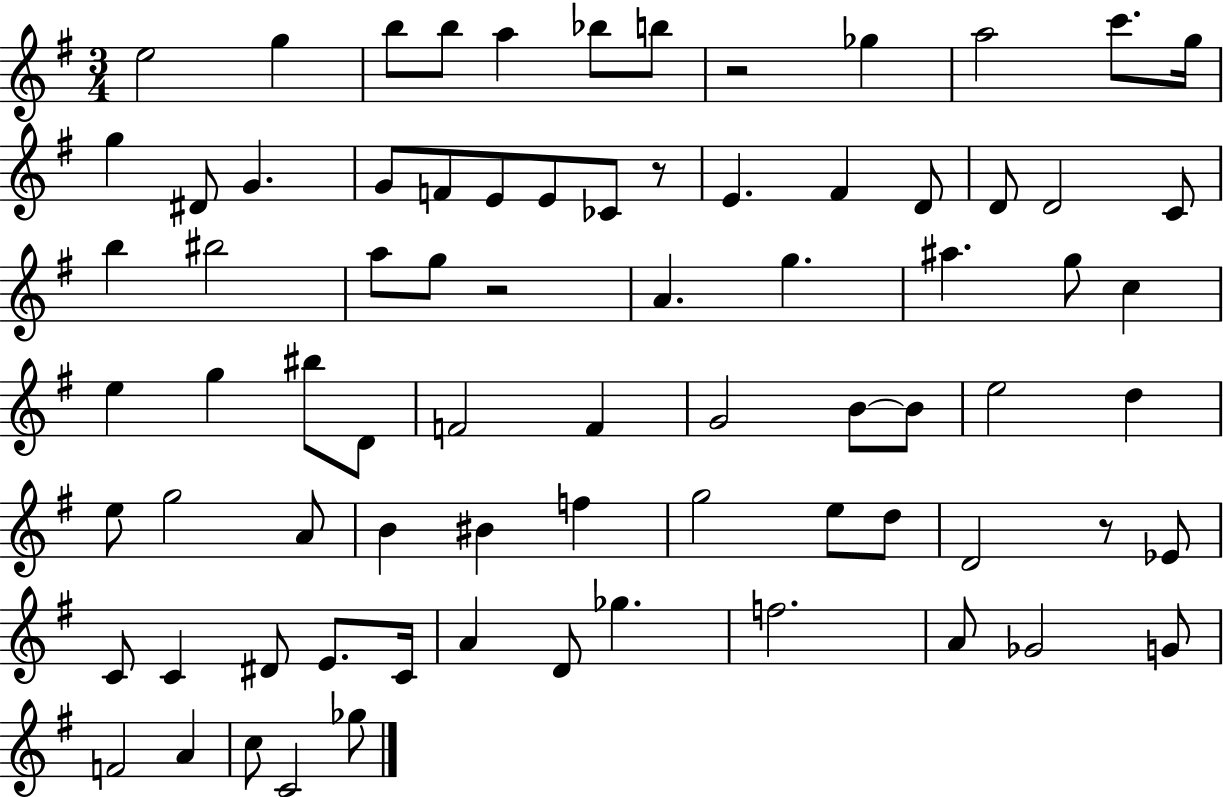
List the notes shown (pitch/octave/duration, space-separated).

E5/h G5/q B5/e B5/e A5/q Bb5/e B5/e R/h Gb5/q A5/h C6/e. G5/s G5/q D#4/e G4/q. G4/e F4/e E4/e E4/e Cb4/e R/e E4/q. F#4/q D4/e D4/e D4/h C4/e B5/q B#5/h A5/e G5/e R/h A4/q. G5/q. A#5/q. G5/e C5/q E5/q G5/q B#5/e D4/e F4/h F4/q G4/h B4/e B4/e E5/h D5/q E5/e G5/h A4/e B4/q B#4/q F5/q G5/h E5/e D5/e D4/h R/e Eb4/e C4/e C4/q D#4/e E4/e. C4/s A4/q D4/e Gb5/q. F5/h. A4/e Gb4/h G4/e F4/h A4/q C5/e C4/h Gb5/e